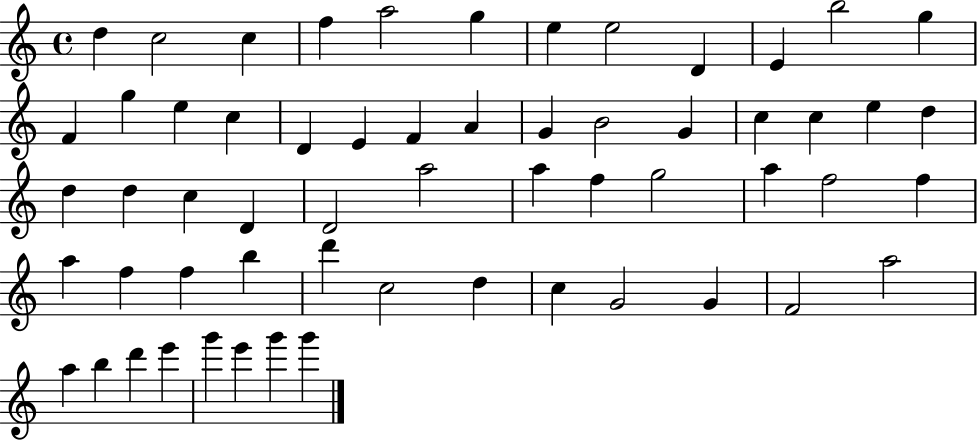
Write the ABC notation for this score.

X:1
T:
M:C
L:1/8
K:C
d2 c4 c2 | f2 a4 g2 | e2 e4 D2 | E2 b4 g2 |
F2 g2 e2 c2 | D2 E2 F2 A2 | G2 B4 G2 | c2 c2 e2 d2 |
d2 d2 c2 D2 | D4 a4 | a2 f2 g4 | a2 f4 f2 |
a2 f2 f2 b2 | d'2 c4 d2 | c2 G4 G2 | F4 a4 |
a2 b2 d'2 e'2 | g'2 e'2 g'2 g'2 |]